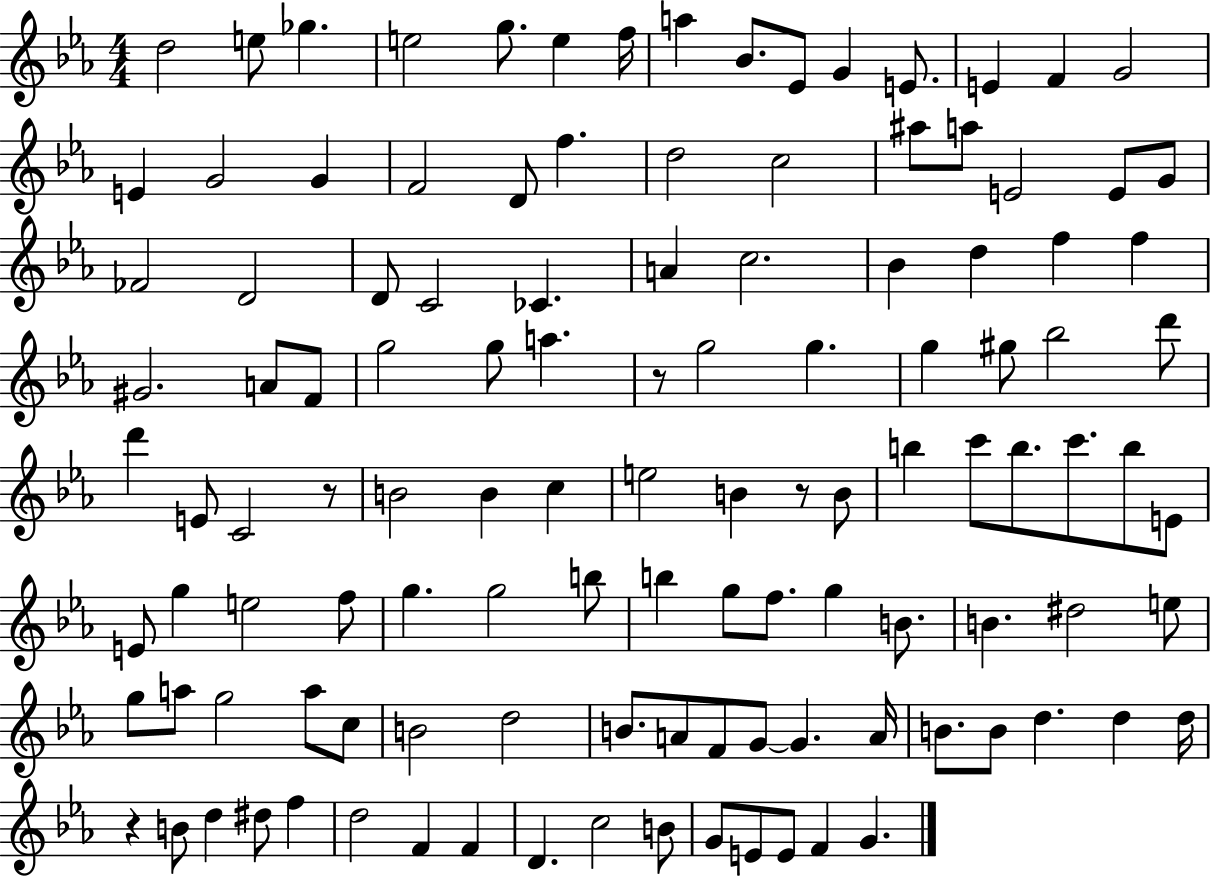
{
  \clef treble
  \numericTimeSignature
  \time 4/4
  \key ees \major
  d''2 e''8 ges''4. | e''2 g''8. e''4 f''16 | a''4 bes'8. ees'8 g'4 e'8. | e'4 f'4 g'2 | \break e'4 g'2 g'4 | f'2 d'8 f''4. | d''2 c''2 | ais''8 a''8 e'2 e'8 g'8 | \break fes'2 d'2 | d'8 c'2 ces'4. | a'4 c''2. | bes'4 d''4 f''4 f''4 | \break gis'2. a'8 f'8 | g''2 g''8 a''4. | r8 g''2 g''4. | g''4 gis''8 bes''2 d'''8 | \break d'''4 e'8 c'2 r8 | b'2 b'4 c''4 | e''2 b'4 r8 b'8 | b''4 c'''8 b''8. c'''8. b''8 e'8 | \break e'8 g''4 e''2 f''8 | g''4. g''2 b''8 | b''4 g''8 f''8. g''4 b'8. | b'4. dis''2 e''8 | \break g''8 a''8 g''2 a''8 c''8 | b'2 d''2 | b'8. a'8 f'8 g'8~ g'4. a'16 | b'8. b'8 d''4. d''4 d''16 | \break r4 b'8 d''4 dis''8 f''4 | d''2 f'4 f'4 | d'4. c''2 b'8 | g'8 e'8 e'8 f'4 g'4. | \break \bar "|."
}